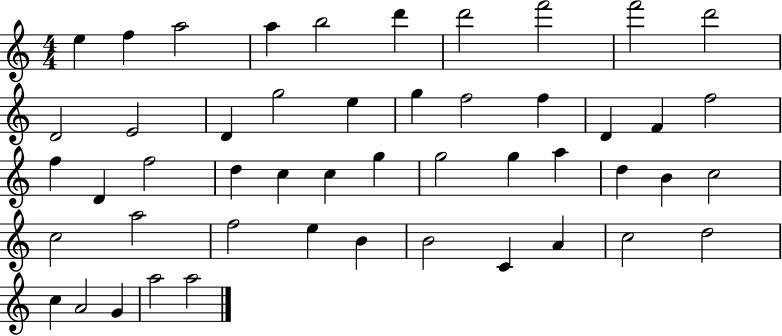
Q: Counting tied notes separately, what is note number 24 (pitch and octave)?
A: F5